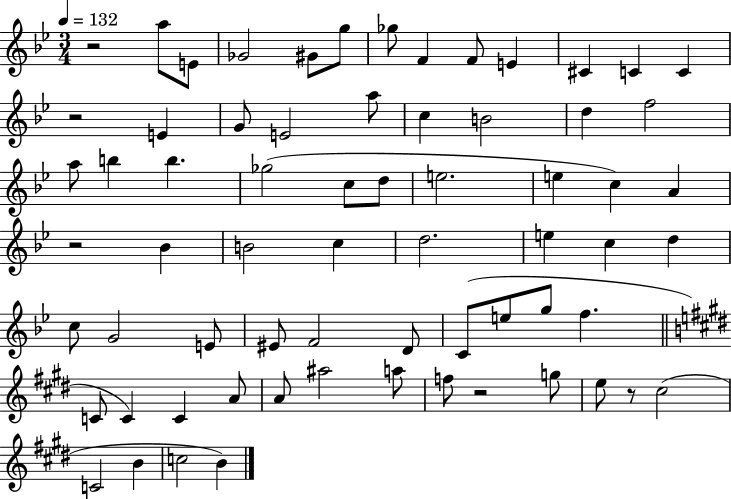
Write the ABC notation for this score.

X:1
T:
M:3/4
L:1/8
Q:1/4=132
K:Bb
z4 a =E | _G4 ^G =g | _g F2 F =E2 | ^C2 =C2 =C2 |
z4 =E2 | G =E4 a | c2 =B4 | d2 f4 |
a =b2 =b3 | (_g4 c d | =e6 | =e2 c2) A2 |
z4 B2 | =B4 c2 | d6 | =e2 c2 d2 |
c G4 =E | ^E F4 D | (C =e g f3 ||
K:E
=C =C2) =C2 A | A ^a4 =a | =f z4 =g | e z (c4 |
=C4 B2 | =c4 B2) |]